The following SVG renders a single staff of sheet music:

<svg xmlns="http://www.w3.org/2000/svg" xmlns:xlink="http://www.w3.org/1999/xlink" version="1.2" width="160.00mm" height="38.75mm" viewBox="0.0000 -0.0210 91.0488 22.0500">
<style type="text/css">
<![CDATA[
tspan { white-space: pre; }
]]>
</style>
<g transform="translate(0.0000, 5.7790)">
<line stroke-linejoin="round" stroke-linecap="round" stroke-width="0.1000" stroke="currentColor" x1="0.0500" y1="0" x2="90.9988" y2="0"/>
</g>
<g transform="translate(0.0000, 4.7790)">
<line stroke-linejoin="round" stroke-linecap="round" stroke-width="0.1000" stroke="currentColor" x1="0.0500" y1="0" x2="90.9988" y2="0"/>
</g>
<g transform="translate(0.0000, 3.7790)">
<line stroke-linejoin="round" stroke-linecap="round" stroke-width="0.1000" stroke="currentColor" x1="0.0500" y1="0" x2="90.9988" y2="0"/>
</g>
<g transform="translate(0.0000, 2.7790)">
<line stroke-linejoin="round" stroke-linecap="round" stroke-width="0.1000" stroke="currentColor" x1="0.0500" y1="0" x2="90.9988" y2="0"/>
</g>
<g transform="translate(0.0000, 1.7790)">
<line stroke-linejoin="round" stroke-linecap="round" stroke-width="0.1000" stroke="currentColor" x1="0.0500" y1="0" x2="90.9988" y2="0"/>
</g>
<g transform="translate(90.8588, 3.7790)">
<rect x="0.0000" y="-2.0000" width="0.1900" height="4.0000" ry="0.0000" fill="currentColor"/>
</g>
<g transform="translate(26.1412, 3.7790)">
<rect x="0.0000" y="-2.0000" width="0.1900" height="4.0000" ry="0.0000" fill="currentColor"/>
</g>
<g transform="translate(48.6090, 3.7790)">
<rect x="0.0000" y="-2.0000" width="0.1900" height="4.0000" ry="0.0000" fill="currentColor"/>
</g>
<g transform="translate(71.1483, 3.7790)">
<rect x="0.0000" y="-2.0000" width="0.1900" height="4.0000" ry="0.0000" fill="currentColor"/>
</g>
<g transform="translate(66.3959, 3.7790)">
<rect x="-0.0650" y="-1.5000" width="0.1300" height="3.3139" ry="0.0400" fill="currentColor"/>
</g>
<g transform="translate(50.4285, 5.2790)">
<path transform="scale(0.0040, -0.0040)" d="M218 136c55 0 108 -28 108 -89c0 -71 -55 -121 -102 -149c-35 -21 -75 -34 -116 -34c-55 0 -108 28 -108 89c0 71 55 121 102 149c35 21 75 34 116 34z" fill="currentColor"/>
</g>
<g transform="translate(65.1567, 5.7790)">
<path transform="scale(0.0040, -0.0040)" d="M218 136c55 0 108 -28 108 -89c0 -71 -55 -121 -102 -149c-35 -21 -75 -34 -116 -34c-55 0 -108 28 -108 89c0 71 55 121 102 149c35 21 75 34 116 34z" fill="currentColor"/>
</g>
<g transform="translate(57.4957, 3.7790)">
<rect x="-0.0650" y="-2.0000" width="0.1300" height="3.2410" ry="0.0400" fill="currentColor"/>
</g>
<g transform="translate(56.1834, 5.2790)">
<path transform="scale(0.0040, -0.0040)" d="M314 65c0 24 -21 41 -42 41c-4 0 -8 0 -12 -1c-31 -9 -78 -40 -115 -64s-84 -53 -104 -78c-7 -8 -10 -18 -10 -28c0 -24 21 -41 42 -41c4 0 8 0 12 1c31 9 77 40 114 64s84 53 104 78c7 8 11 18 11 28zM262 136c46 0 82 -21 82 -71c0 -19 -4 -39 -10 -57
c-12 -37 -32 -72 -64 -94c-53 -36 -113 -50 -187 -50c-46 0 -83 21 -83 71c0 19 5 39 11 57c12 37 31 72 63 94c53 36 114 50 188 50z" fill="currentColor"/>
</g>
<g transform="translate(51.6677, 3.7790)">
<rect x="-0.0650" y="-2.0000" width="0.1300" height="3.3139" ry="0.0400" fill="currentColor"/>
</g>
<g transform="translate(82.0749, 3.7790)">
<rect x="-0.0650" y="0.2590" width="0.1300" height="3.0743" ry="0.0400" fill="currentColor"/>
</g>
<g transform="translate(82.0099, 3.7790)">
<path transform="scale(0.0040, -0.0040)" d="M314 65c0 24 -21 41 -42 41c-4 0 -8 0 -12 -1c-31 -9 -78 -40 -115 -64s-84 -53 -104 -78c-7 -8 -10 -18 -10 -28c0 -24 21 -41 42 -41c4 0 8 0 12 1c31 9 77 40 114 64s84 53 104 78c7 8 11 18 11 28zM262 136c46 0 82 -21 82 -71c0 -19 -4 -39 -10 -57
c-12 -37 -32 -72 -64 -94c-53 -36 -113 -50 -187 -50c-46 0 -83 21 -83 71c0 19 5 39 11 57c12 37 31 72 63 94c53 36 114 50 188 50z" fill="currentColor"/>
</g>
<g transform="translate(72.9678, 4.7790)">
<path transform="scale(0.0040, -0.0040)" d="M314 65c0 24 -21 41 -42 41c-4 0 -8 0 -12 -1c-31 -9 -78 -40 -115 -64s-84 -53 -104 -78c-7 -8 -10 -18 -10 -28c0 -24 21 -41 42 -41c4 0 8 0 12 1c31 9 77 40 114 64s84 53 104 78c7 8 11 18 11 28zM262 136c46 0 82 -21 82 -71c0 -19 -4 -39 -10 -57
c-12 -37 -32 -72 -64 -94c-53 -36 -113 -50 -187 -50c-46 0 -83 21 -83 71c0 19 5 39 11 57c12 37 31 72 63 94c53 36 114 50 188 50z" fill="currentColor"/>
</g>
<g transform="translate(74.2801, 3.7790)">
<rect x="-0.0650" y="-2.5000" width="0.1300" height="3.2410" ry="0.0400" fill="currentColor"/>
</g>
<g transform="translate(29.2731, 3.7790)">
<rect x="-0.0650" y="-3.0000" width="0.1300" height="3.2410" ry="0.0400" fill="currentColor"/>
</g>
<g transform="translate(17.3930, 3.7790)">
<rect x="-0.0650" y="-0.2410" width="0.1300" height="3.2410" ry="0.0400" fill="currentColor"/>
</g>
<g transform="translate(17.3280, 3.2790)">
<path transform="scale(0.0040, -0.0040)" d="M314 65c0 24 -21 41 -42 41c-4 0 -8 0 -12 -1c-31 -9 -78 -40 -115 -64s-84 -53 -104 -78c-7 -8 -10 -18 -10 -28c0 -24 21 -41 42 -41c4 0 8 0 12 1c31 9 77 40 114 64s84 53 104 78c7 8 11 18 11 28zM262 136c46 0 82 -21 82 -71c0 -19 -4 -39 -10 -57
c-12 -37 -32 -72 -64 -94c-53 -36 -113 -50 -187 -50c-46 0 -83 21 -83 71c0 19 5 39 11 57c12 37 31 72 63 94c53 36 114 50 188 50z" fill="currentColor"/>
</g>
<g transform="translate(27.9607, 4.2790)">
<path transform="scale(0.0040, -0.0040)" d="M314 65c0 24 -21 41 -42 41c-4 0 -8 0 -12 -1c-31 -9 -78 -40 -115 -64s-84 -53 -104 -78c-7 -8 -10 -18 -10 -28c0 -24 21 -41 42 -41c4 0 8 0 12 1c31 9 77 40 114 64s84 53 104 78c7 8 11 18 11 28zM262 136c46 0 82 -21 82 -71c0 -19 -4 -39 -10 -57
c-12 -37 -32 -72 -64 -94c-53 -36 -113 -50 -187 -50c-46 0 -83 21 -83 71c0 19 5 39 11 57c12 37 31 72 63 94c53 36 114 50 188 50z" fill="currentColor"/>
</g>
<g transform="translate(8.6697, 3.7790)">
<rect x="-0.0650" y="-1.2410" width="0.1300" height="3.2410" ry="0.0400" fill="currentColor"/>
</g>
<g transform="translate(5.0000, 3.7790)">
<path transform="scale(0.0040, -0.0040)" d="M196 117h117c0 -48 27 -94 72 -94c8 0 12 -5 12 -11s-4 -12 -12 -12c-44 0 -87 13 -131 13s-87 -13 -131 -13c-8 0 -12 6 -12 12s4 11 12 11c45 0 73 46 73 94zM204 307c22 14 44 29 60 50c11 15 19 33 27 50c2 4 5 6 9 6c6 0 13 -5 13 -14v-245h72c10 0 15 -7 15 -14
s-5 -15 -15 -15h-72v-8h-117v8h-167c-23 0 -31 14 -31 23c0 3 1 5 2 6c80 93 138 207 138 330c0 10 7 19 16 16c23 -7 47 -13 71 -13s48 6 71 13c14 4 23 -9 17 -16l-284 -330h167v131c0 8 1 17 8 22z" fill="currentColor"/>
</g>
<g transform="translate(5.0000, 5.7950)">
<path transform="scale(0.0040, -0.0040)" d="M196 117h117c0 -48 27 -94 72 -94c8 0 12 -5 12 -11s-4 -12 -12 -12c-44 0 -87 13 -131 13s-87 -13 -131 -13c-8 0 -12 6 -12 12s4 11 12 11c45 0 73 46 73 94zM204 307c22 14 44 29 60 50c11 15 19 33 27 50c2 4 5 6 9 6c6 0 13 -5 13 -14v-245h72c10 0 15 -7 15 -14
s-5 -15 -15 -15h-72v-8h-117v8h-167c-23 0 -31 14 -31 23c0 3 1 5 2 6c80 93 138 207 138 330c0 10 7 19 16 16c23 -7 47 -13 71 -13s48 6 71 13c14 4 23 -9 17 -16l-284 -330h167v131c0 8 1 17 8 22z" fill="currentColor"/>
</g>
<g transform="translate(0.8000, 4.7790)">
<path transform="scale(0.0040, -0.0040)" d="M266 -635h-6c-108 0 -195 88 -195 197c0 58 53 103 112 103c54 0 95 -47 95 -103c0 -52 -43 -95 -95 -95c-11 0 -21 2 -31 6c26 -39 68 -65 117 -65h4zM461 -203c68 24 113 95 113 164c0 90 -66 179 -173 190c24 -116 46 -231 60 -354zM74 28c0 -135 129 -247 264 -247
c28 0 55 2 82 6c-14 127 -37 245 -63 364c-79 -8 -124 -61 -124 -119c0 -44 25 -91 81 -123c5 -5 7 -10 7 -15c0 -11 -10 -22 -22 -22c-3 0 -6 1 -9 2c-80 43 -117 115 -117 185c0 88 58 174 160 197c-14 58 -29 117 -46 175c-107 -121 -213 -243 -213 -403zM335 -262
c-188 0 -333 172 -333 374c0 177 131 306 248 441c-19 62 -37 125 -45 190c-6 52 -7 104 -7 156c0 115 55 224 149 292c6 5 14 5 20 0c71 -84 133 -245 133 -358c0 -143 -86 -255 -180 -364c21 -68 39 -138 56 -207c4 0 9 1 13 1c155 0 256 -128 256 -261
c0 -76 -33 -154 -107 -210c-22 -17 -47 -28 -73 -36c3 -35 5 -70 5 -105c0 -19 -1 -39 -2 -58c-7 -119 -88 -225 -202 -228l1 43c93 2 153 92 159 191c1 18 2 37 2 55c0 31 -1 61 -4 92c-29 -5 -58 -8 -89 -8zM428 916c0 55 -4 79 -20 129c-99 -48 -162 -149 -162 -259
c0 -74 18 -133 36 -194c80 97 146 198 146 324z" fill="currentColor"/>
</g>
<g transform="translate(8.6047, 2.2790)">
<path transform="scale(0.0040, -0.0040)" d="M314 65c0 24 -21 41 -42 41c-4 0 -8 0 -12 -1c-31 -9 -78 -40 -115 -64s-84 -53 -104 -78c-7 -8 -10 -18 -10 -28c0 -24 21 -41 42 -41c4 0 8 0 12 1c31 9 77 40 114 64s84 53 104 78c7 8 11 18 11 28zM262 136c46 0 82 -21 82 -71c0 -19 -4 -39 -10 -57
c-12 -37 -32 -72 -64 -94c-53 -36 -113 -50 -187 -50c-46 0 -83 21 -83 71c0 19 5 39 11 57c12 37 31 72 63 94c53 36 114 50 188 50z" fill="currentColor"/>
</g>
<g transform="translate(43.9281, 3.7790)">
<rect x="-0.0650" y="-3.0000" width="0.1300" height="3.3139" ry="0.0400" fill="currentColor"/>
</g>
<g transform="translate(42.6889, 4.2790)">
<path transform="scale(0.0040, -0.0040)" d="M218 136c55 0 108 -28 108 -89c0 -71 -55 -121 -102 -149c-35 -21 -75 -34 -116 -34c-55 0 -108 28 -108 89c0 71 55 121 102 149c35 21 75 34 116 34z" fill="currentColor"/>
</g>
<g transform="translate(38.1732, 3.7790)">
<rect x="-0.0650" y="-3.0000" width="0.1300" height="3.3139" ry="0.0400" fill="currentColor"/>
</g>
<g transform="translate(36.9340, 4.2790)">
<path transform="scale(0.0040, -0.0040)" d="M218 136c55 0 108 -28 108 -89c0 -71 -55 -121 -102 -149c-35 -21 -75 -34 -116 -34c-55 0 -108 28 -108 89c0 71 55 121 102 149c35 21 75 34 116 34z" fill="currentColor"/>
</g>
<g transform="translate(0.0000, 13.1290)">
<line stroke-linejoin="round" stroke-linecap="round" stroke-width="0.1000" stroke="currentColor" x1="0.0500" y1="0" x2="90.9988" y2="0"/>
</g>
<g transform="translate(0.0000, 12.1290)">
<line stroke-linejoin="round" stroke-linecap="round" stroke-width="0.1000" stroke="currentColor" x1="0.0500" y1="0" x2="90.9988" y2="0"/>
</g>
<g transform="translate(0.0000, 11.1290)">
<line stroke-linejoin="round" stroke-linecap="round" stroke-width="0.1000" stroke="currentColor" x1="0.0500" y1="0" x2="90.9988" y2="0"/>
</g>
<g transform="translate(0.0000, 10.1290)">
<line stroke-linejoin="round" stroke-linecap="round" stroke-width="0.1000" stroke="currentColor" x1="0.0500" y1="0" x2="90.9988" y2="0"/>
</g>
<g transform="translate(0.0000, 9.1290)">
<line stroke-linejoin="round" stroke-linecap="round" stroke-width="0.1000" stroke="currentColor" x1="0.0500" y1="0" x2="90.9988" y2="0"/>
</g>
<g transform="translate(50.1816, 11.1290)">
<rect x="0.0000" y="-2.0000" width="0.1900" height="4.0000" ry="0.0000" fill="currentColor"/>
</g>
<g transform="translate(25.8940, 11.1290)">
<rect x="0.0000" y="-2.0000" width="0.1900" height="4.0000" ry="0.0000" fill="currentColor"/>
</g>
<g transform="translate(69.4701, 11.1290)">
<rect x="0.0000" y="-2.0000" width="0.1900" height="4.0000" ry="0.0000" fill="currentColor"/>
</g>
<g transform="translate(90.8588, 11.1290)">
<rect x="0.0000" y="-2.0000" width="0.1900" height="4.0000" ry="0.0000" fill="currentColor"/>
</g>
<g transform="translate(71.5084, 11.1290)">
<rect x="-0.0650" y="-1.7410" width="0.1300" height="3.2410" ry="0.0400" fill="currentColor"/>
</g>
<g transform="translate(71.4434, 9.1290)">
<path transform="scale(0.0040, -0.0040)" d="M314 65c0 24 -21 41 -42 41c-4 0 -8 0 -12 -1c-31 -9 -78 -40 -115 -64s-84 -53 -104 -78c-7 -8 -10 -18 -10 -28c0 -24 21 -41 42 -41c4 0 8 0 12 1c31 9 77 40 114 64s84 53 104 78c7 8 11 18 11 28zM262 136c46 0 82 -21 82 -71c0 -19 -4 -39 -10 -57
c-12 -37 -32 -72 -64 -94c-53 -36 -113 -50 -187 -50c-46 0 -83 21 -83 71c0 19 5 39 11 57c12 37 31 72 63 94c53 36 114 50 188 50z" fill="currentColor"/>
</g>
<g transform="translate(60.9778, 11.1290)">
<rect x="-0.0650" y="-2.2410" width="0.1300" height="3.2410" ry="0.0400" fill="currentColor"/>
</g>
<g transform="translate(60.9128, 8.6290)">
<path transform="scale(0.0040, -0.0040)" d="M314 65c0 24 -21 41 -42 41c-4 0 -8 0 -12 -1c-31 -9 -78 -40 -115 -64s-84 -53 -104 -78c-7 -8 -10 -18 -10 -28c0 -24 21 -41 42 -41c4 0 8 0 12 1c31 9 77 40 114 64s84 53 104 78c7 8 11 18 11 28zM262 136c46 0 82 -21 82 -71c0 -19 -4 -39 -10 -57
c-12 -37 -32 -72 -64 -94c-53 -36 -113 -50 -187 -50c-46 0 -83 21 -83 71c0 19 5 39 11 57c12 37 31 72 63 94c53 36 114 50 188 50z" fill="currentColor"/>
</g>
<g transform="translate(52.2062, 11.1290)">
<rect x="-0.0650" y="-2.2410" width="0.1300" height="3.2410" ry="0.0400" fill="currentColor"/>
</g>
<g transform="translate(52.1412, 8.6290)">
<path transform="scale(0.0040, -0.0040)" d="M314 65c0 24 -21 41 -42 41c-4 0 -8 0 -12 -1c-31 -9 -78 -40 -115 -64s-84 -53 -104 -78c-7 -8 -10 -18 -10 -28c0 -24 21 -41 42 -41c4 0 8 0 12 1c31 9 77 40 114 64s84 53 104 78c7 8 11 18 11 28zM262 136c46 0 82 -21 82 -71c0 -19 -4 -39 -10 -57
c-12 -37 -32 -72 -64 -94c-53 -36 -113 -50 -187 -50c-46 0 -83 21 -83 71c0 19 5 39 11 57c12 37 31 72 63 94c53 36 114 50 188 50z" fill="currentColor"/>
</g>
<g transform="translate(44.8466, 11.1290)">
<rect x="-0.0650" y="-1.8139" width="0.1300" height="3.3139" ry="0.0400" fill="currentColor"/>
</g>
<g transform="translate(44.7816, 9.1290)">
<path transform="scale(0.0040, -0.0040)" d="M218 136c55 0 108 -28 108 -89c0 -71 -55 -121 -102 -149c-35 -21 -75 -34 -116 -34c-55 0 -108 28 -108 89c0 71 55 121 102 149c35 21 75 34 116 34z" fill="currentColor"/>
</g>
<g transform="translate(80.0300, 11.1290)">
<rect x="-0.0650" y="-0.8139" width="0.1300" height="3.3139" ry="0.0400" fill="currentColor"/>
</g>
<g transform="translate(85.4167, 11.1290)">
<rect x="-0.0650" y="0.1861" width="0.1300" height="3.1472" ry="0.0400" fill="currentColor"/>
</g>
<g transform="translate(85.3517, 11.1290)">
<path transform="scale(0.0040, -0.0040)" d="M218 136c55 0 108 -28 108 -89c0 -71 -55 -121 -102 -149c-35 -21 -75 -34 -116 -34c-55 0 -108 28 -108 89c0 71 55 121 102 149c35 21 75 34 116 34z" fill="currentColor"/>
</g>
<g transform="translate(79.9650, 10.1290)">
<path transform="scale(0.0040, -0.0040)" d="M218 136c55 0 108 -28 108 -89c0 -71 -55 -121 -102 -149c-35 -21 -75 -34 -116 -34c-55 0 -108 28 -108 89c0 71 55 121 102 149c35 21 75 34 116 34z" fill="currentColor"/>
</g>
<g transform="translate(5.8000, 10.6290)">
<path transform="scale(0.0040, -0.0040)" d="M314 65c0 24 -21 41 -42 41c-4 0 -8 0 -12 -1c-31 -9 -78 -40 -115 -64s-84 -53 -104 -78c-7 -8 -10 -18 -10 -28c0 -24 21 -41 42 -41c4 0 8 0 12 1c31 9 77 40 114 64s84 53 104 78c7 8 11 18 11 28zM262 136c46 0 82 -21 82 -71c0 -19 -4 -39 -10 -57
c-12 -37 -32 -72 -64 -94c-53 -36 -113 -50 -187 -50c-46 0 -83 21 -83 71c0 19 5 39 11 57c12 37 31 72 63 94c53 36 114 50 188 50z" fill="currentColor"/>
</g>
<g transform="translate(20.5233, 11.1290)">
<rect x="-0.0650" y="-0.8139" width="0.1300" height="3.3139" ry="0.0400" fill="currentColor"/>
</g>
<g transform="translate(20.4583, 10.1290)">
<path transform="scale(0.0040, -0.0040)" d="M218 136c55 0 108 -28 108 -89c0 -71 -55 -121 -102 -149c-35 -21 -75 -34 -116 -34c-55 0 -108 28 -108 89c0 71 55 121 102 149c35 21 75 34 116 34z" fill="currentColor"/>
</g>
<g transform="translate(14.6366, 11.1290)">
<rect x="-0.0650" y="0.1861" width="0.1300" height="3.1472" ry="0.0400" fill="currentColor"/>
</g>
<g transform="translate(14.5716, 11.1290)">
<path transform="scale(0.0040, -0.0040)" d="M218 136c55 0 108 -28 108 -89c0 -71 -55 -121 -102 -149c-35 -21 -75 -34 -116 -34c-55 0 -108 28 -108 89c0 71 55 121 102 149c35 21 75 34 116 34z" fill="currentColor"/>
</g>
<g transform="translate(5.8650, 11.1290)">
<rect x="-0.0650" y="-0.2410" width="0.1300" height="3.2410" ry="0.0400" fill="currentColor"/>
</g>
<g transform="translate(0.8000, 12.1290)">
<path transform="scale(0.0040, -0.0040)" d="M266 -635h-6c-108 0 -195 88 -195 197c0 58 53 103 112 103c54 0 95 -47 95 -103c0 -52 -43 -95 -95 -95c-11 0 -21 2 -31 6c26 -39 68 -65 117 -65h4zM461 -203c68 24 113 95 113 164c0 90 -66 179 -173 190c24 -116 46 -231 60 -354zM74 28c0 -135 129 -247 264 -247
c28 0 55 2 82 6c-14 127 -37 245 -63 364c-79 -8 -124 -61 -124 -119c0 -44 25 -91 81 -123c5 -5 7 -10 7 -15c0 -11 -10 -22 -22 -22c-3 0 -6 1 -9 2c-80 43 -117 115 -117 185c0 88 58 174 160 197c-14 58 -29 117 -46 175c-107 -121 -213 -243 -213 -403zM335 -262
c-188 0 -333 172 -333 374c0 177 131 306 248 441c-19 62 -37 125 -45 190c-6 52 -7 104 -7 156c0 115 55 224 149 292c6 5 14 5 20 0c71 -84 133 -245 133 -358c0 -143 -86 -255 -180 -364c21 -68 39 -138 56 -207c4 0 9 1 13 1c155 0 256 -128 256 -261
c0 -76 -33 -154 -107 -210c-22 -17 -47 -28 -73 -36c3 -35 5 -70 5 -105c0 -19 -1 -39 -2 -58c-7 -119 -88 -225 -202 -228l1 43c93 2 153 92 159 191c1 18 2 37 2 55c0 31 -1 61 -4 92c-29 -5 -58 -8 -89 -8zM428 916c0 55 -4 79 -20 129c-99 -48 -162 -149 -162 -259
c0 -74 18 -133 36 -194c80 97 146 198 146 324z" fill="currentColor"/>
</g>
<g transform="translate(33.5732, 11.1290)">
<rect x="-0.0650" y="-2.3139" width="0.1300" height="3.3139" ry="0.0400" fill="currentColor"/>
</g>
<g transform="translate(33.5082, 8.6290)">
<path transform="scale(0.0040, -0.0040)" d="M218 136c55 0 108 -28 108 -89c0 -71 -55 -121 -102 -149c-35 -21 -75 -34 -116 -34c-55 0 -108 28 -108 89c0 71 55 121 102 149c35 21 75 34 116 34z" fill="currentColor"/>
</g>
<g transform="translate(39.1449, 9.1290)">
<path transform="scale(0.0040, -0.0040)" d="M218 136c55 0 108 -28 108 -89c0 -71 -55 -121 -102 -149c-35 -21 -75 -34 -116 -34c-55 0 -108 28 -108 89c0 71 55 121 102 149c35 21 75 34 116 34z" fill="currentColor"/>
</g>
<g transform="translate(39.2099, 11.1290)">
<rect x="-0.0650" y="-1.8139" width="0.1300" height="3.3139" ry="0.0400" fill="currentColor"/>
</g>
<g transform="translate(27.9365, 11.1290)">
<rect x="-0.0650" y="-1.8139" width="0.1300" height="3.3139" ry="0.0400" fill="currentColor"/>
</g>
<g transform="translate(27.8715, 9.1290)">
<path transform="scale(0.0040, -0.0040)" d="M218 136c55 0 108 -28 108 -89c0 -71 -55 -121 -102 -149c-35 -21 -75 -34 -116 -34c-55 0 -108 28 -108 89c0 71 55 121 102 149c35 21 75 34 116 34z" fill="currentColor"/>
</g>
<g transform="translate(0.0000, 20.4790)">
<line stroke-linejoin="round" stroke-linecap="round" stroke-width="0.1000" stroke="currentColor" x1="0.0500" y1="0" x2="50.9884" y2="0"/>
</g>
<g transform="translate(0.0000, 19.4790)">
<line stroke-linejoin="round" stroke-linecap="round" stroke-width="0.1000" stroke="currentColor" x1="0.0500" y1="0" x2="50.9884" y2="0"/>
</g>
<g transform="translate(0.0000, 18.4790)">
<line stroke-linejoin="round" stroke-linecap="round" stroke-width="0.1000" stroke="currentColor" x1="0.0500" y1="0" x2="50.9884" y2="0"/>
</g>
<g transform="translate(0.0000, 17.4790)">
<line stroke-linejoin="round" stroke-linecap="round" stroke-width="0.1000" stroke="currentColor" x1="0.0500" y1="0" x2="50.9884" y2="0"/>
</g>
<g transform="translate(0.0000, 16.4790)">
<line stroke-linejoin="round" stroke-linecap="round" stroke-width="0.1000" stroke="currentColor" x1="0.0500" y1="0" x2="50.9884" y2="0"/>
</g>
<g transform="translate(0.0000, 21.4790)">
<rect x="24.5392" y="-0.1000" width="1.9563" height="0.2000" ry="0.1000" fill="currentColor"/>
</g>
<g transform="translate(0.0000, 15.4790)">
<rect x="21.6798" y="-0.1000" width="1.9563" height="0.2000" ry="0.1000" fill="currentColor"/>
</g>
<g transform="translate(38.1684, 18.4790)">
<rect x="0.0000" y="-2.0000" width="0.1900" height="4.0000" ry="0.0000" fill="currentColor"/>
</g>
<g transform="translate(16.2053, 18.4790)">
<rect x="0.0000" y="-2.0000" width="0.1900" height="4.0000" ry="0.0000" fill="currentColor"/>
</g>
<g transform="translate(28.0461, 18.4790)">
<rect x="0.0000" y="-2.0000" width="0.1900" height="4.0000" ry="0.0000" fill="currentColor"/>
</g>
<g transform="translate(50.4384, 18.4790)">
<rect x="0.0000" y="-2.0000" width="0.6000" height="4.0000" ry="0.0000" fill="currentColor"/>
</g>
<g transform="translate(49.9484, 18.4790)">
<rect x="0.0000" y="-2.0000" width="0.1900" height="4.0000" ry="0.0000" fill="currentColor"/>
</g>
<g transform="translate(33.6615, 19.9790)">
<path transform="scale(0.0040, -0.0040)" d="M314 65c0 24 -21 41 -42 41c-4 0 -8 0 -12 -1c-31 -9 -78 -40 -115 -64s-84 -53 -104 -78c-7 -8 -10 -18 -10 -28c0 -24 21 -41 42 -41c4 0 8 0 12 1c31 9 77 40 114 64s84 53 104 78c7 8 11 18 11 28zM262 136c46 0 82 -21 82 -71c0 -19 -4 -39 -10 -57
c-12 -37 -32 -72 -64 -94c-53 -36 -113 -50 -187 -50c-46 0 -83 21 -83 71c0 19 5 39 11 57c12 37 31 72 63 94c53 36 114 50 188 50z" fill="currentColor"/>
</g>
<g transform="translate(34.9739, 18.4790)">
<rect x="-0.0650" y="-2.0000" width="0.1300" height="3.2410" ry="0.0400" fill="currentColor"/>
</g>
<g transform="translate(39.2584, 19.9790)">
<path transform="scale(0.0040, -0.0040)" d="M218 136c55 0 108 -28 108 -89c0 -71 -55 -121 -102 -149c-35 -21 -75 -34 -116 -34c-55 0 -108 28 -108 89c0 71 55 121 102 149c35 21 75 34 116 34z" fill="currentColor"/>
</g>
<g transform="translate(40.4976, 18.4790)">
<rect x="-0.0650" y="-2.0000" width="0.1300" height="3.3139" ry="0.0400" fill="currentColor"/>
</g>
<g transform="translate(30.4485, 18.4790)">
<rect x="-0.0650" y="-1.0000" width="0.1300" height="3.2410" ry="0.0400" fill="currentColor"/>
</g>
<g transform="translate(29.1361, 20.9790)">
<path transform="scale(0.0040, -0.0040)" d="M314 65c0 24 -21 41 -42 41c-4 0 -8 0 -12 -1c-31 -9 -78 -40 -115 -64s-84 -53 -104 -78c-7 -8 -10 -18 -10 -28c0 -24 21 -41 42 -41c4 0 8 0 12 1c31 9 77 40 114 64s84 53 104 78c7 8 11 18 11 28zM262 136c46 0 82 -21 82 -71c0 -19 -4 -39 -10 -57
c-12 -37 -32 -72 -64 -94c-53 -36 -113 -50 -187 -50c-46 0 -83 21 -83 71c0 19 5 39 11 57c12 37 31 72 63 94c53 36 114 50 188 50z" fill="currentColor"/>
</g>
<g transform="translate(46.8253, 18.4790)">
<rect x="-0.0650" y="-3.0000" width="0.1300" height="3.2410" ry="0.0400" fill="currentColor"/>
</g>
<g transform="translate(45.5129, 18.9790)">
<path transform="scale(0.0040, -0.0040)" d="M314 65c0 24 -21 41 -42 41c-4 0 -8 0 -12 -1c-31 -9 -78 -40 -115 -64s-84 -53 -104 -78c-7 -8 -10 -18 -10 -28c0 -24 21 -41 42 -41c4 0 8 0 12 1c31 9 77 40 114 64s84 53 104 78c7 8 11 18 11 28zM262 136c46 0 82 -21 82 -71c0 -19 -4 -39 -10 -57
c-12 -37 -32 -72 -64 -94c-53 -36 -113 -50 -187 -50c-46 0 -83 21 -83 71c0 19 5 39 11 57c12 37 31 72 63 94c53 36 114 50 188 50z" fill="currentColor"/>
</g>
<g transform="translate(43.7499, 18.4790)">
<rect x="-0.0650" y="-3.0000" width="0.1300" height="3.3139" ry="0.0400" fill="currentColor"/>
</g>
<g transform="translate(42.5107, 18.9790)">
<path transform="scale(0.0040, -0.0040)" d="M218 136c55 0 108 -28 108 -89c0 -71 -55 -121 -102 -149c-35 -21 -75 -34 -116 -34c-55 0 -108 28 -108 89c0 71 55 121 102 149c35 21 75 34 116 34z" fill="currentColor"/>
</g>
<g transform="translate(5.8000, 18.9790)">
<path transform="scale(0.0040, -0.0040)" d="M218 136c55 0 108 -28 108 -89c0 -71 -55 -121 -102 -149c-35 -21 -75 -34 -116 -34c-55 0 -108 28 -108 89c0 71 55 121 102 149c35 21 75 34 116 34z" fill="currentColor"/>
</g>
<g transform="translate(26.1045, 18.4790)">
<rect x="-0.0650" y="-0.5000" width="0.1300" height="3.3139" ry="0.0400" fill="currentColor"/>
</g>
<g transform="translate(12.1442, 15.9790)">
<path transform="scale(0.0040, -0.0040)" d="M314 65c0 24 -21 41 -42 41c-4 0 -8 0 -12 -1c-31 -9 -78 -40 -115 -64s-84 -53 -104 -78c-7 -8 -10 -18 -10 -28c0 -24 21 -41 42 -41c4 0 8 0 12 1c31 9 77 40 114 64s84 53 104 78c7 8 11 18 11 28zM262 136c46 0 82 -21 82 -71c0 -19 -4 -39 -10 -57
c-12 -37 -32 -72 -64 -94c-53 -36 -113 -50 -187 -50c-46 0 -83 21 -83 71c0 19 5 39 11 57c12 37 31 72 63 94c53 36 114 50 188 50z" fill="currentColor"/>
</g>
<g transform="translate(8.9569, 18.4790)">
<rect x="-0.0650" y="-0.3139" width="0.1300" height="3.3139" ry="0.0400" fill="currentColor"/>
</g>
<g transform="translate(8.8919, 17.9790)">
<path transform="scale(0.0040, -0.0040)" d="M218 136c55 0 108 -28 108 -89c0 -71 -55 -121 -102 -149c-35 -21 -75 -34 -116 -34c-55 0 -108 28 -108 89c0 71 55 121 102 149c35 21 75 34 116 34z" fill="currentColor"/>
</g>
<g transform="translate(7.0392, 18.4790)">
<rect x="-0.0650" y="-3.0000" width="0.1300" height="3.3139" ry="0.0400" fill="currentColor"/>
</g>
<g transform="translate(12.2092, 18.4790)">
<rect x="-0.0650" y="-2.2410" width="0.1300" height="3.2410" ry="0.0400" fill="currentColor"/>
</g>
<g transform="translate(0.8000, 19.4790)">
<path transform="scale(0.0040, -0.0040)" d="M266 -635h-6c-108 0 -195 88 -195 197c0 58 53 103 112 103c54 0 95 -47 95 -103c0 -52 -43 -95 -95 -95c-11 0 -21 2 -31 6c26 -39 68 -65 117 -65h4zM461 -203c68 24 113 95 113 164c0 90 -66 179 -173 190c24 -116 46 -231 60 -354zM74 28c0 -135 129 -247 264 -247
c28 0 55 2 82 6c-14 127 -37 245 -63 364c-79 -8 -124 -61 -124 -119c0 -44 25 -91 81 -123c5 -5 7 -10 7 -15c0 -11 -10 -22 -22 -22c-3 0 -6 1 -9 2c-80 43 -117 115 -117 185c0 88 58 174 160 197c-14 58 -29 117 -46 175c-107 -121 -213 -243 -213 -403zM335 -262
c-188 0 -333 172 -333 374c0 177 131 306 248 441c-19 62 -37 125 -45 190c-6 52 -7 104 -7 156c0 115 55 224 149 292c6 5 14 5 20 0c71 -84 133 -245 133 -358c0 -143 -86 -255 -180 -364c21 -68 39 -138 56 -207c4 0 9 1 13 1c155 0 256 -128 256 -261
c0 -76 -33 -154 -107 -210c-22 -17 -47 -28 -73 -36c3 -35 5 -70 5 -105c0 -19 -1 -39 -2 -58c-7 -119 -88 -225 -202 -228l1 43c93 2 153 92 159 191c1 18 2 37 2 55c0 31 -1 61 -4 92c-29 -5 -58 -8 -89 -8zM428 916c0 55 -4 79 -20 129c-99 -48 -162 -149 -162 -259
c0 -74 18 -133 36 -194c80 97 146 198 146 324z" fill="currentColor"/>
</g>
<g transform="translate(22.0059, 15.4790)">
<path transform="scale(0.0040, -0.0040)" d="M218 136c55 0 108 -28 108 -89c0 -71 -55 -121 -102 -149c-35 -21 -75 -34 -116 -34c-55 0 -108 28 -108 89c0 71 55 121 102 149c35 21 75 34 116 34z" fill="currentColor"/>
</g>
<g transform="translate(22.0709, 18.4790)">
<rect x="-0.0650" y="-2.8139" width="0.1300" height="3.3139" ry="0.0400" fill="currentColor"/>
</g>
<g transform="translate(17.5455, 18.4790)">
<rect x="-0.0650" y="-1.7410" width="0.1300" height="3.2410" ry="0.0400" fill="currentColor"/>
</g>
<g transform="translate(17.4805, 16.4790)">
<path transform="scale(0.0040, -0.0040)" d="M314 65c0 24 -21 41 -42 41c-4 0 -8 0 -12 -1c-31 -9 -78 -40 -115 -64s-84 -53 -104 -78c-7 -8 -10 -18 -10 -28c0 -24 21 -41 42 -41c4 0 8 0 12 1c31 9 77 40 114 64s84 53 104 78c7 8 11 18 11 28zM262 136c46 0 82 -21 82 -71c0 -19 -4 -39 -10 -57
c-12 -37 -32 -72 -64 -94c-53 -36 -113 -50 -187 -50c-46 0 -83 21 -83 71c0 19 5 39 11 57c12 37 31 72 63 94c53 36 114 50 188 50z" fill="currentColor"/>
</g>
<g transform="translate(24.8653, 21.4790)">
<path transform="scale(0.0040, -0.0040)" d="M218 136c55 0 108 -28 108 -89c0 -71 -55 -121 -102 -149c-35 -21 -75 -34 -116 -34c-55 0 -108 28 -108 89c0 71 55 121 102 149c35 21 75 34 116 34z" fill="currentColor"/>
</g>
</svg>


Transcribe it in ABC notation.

X:1
T:
M:4/4
L:1/8
K:C
e4 c4 | A4 A2 A2 | F2 F4 E2 | G4 B4 |
c4 B2 d2 | f2 g2 f2 f2 | g4 g4 | f4 d2 B2 |
A2 c2 g4 | f4 a2 C2 | D4 F4 | F2 A2 A4 |]